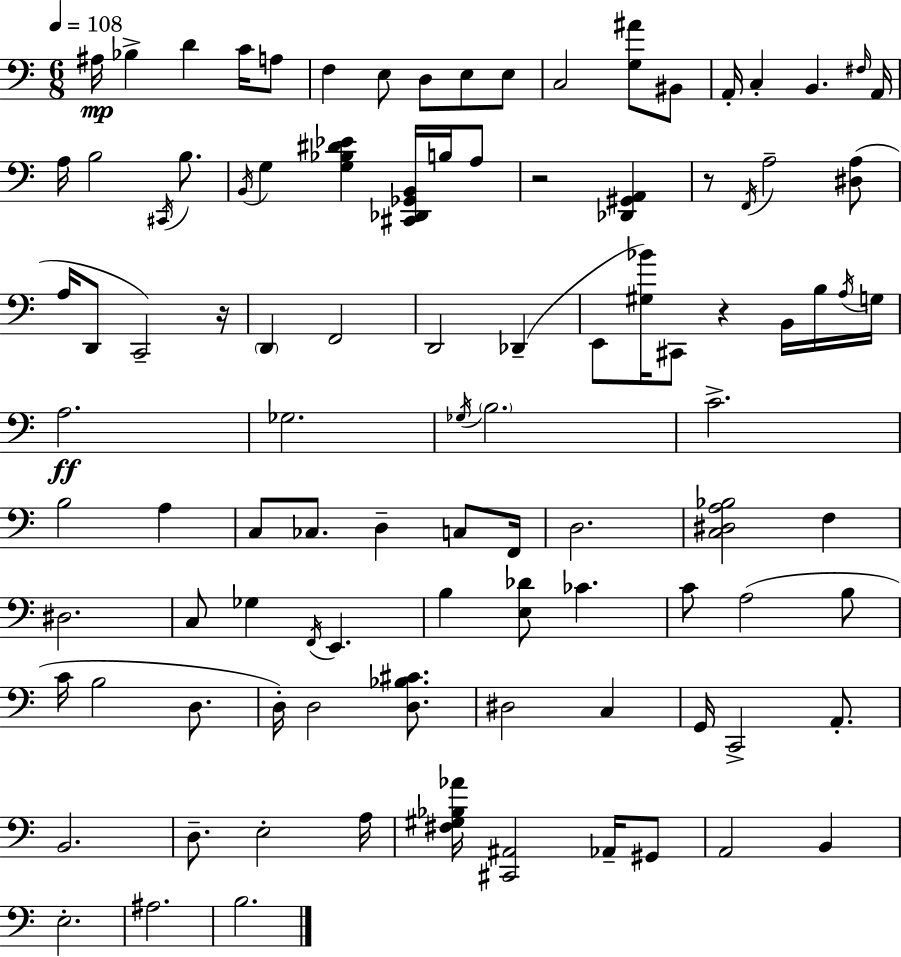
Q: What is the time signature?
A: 6/8